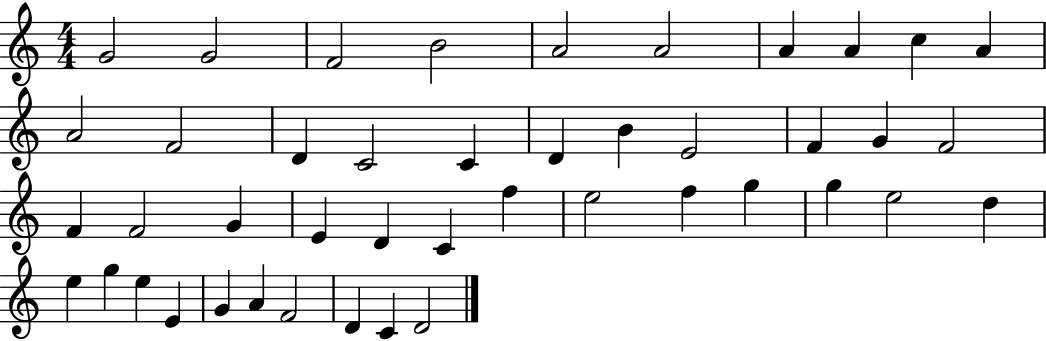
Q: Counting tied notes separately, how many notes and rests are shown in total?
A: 44